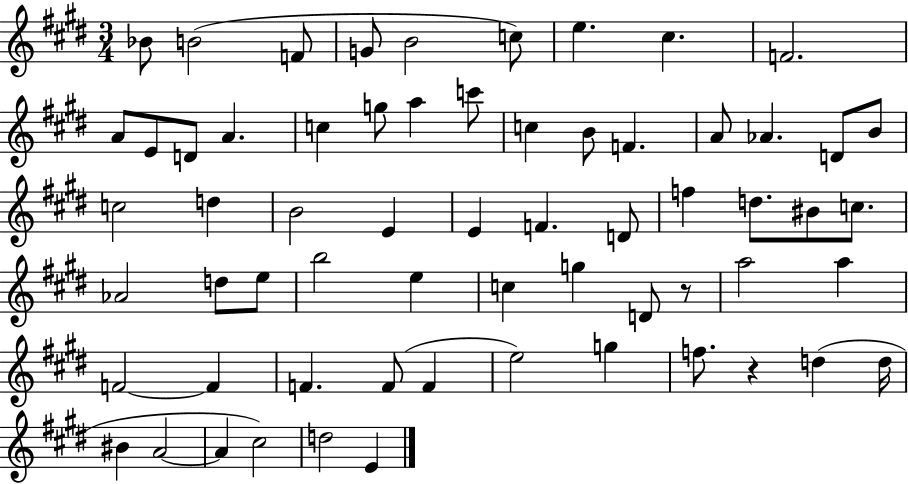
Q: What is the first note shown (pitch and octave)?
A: Bb4